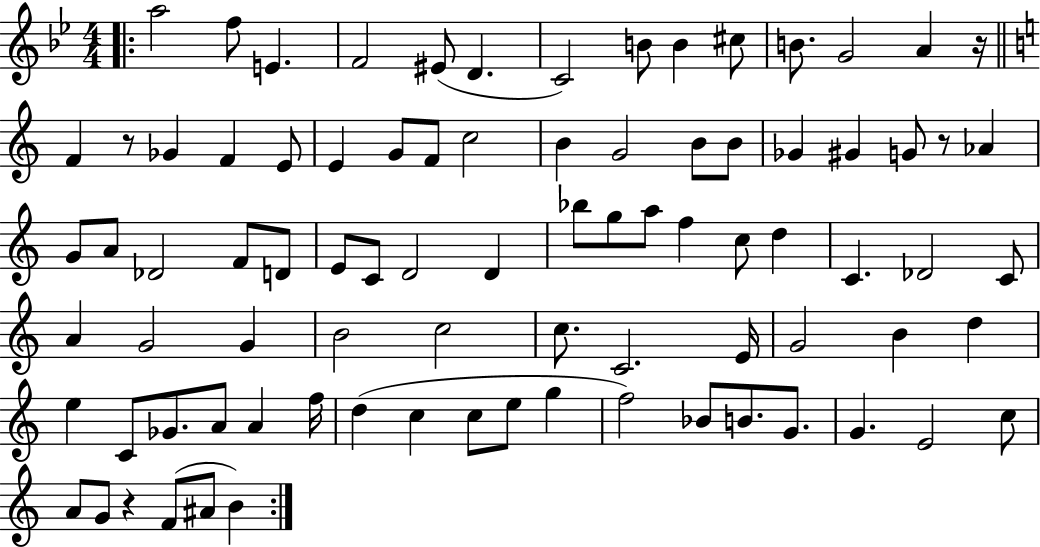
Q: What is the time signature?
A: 4/4